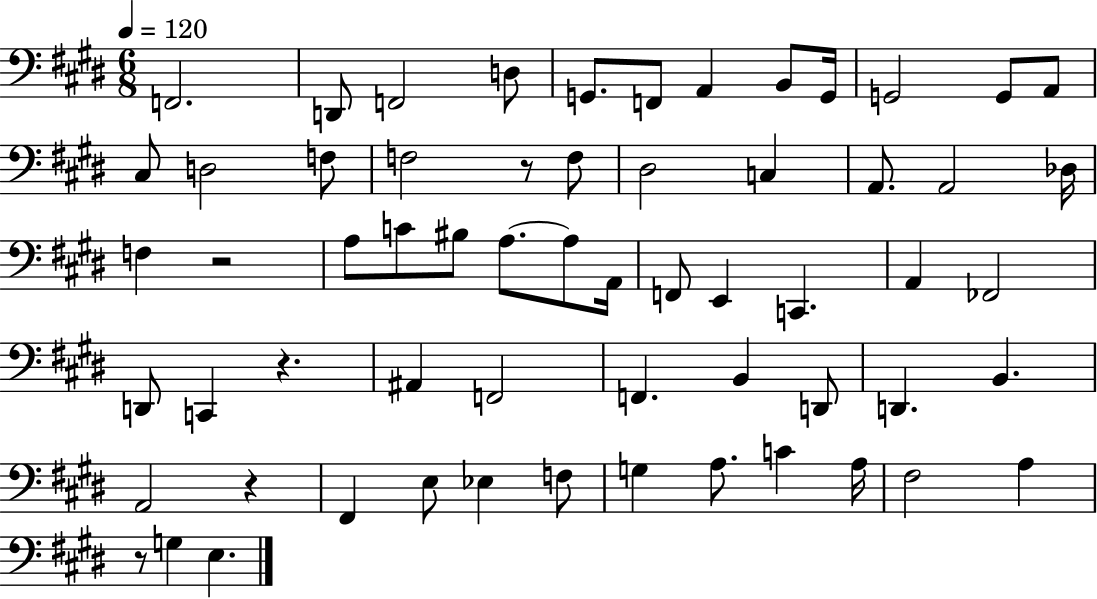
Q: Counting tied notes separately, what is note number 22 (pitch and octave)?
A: Db3